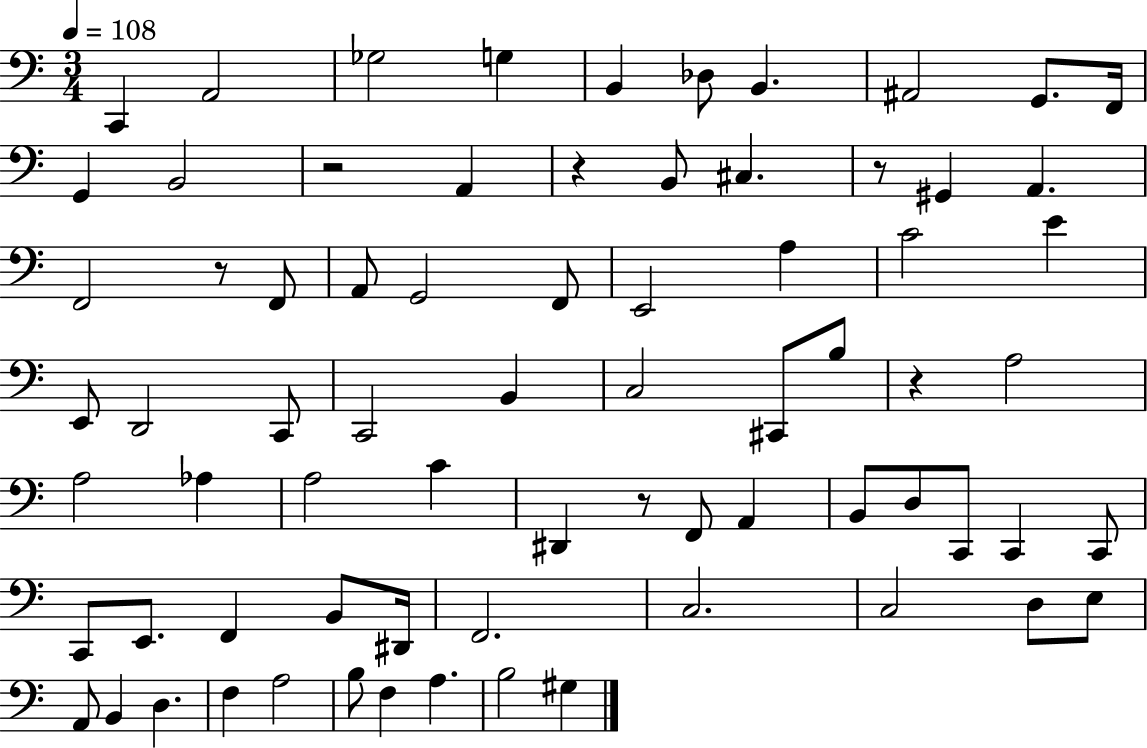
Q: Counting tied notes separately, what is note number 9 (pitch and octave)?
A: G2